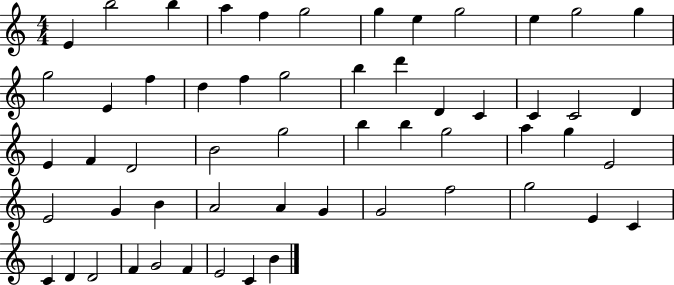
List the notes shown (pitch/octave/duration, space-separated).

E4/q B5/h B5/q A5/q F5/q G5/h G5/q E5/q G5/h E5/q G5/h G5/q G5/h E4/q F5/q D5/q F5/q G5/h B5/q D6/q D4/q C4/q C4/q C4/h D4/q E4/q F4/q D4/h B4/h G5/h B5/q B5/q G5/h A5/q G5/q E4/h E4/h G4/q B4/q A4/h A4/q G4/q G4/h F5/h G5/h E4/q C4/q C4/q D4/q D4/h F4/q G4/h F4/q E4/h C4/q B4/q